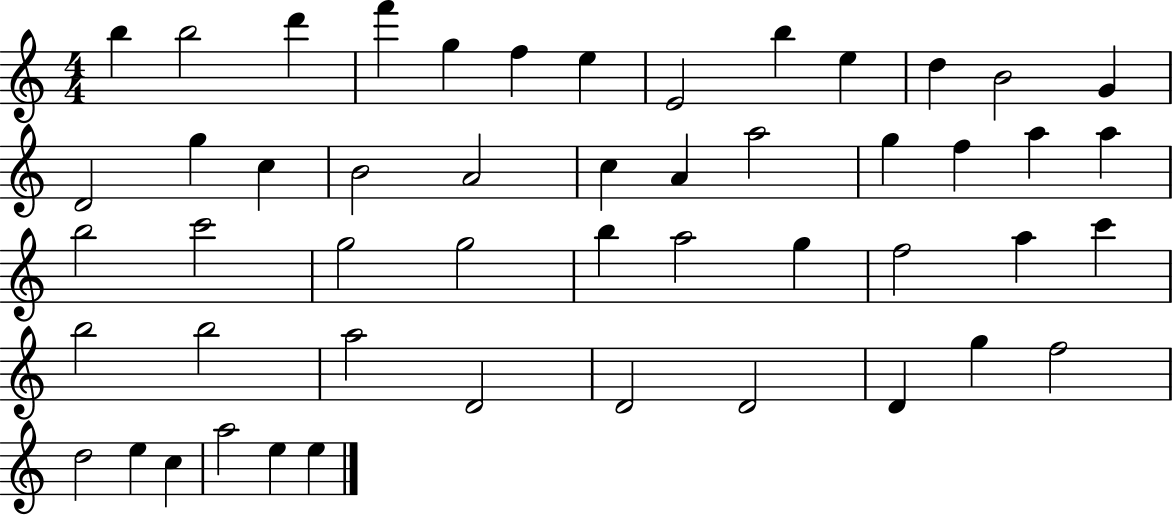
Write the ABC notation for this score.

X:1
T:
M:4/4
L:1/8
K:C
b2 b4 d'2 | f'2 g2 f2 e2 | E4 b2 e2 | d2 B4 G2 |
D4 g2 c2 | B4 A4 | c2 A2 a4 | g2 f2 a2 a2 |
b4 c'4 | g4 g4 | b2 a4 g2 | f4 a2 c'2 |
b4 b4 | a4 D4 | D4 D4 | D2 g2 f4 |
d4 e2 c2 | a4 e2 e2 |]